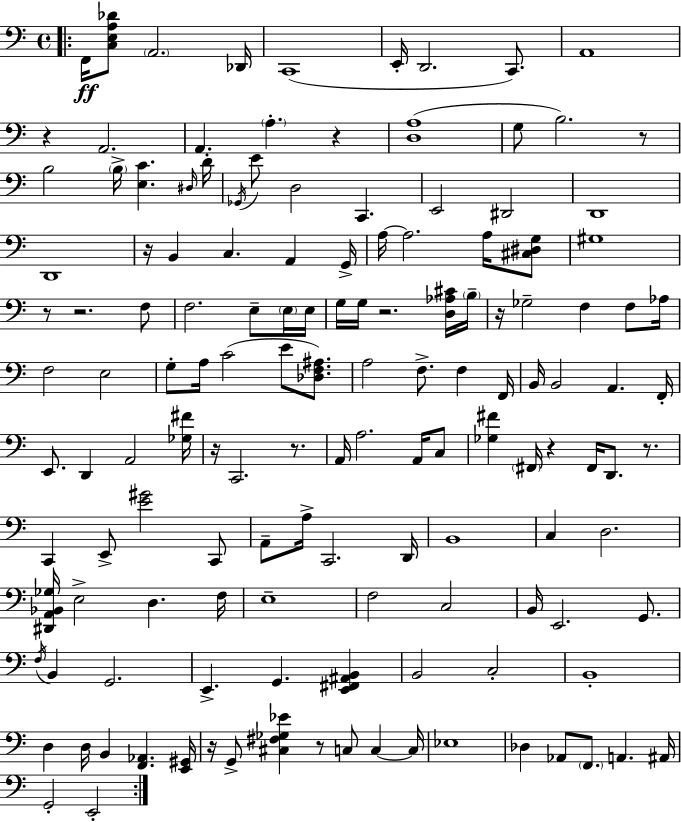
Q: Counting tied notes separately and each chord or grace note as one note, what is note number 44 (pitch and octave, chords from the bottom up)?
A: G3